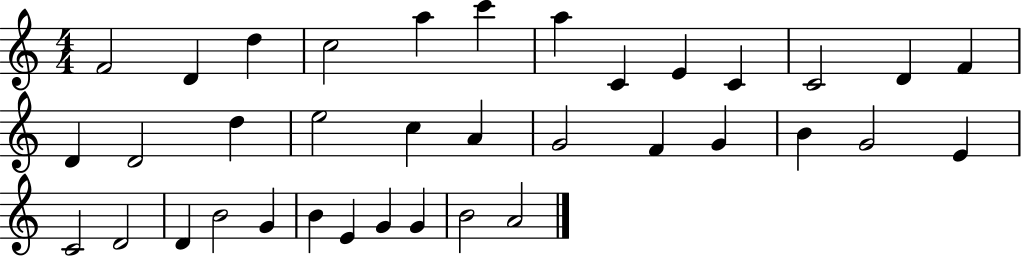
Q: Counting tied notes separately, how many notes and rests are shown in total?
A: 36